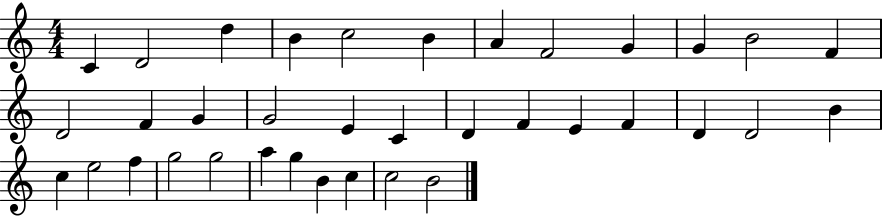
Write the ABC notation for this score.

X:1
T:
M:4/4
L:1/8
K:C
C2 D4 d2 | B2 c4 B2 | A2 F4 G2 | G2 B4 F2 |
D4 F2 G2 | G4 E2 C2 | D2 F2 E2 F2 | D2 D4 B2 |
c2 e4 f2 | g4 g4 | a2 g2 B2 c2 | c4 B4 |]